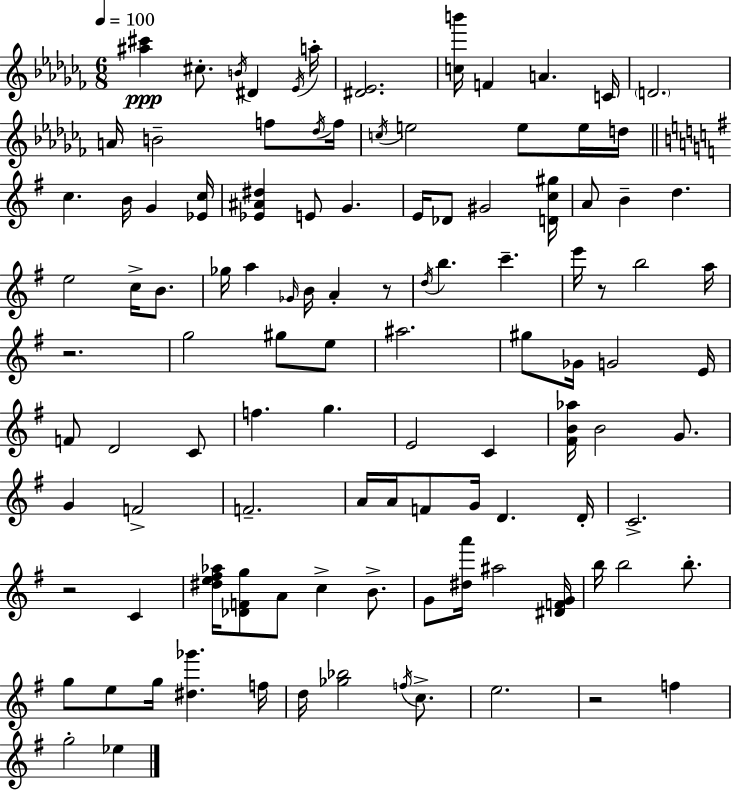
X:1
T:
M:6/8
L:1/8
Q:1/4=100
K:Abm
!ppp![^a^c']2 .^c3/2 {/=B/2} ^D2 {/E/2} .=a/2 | [^DE]6 | [=c=b']/2 =F2 =A3 =C/2 | =D6 |
=A/2 !tenuto!=B4 =f {/d/2} =f/2 | {/=c/2} =e4 =e =e/2 =d/2 ||
K:G
c3 B/2 G2 [_Ec]/2 | [_E^A^d]2 =E G3 | E/2 _D ^G4 [=Dc^g]/2 | A !tenuto!B2 d3 |
e4 !accent!c/2 B3/2 | _g/2 a2 {_G/2} B/2 .A2 z | {/d/2} b3 !tenuto!c'3 | e'/2 z b4 a/2 |
z6 | g4 ^g e | ^a6 | ^g _G/2 =G4 E/2 |
=F D4 C | =f3 g3 | E4 C2 | [FB_a]/2 B4 G3/2 |
G2 !accent!=F4 | !tenuto!=F6 | A/2 A/2 =F G/2 D3 .D/2 | !accent!C6 |
z4 C2 | [^def_a]/2 [_D=Fg] =A !accent!c2 !accent!B3/2 | G [^da']/2 ^a4 [^D=FG]/2 | b/2 b4 .b3/2 |
g e g/2 [^d_g']3 =f/2 | d/2 [_g_b]4 {/=f/2} !accent!c3/2 | e6 | z4 =f2 |
.g4 _e2 |]